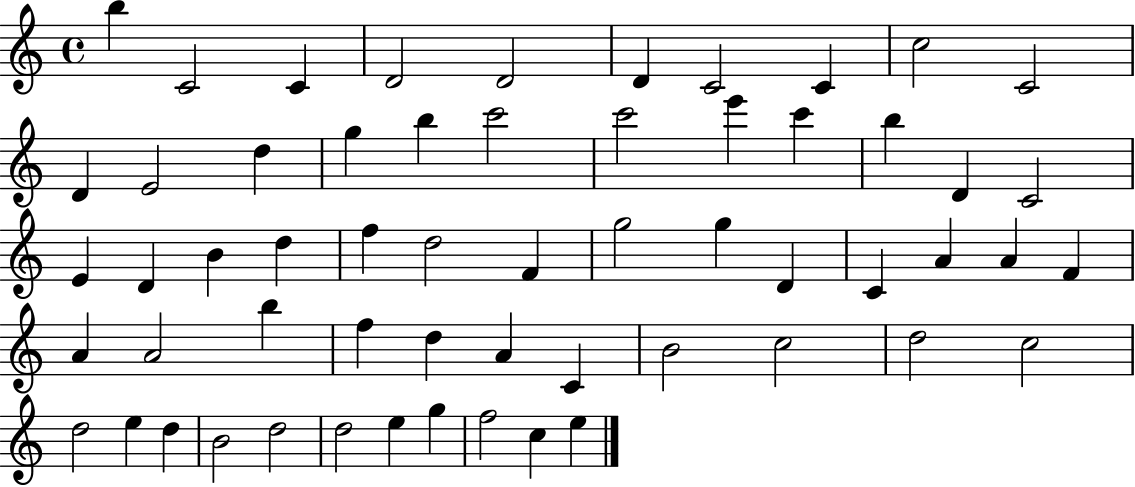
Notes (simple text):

B5/q C4/h C4/q D4/h D4/h D4/q C4/h C4/q C5/h C4/h D4/q E4/h D5/q G5/q B5/q C6/h C6/h E6/q C6/q B5/q D4/q C4/h E4/q D4/q B4/q D5/q F5/q D5/h F4/q G5/h G5/q D4/q C4/q A4/q A4/q F4/q A4/q A4/h B5/q F5/q D5/q A4/q C4/q B4/h C5/h D5/h C5/h D5/h E5/q D5/q B4/h D5/h D5/h E5/q G5/q F5/h C5/q E5/q